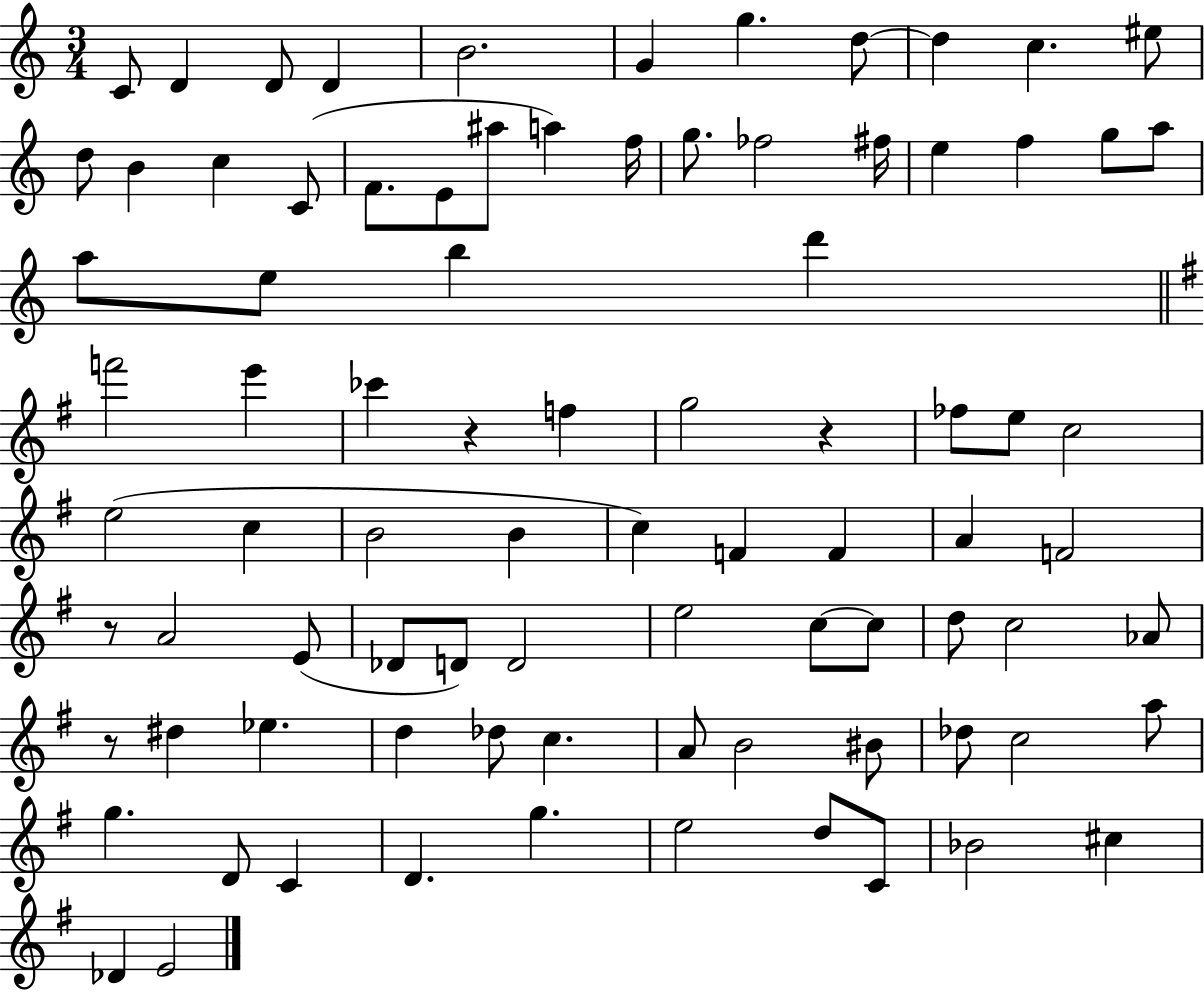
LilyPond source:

{
  \clef treble
  \numericTimeSignature
  \time 3/4
  \key c \major
  c'8 d'4 d'8 d'4 | b'2. | g'4 g''4. d''8~ | d''4 c''4. eis''8 | \break d''8 b'4 c''4 c'8( | f'8. e'8 ais''8 a''4) f''16 | g''8. fes''2 fis''16 | e''4 f''4 g''8 a''8 | \break a''8 e''8 b''4 d'''4 | \bar "||" \break \key e \minor f'''2 e'''4 | ces'''4 r4 f''4 | g''2 r4 | fes''8 e''8 c''2 | \break e''2( c''4 | b'2 b'4 | c''4) f'4 f'4 | a'4 f'2 | \break r8 a'2 e'8( | des'8 d'8) d'2 | e''2 c''8~ c''8 | d''8 c''2 aes'8 | \break r8 dis''4 ees''4. | d''4 des''8 c''4. | a'8 b'2 bis'8 | des''8 c''2 a''8 | \break g''4. d'8 c'4 | d'4. g''4. | e''2 d''8 c'8 | bes'2 cis''4 | \break des'4 e'2 | \bar "|."
}